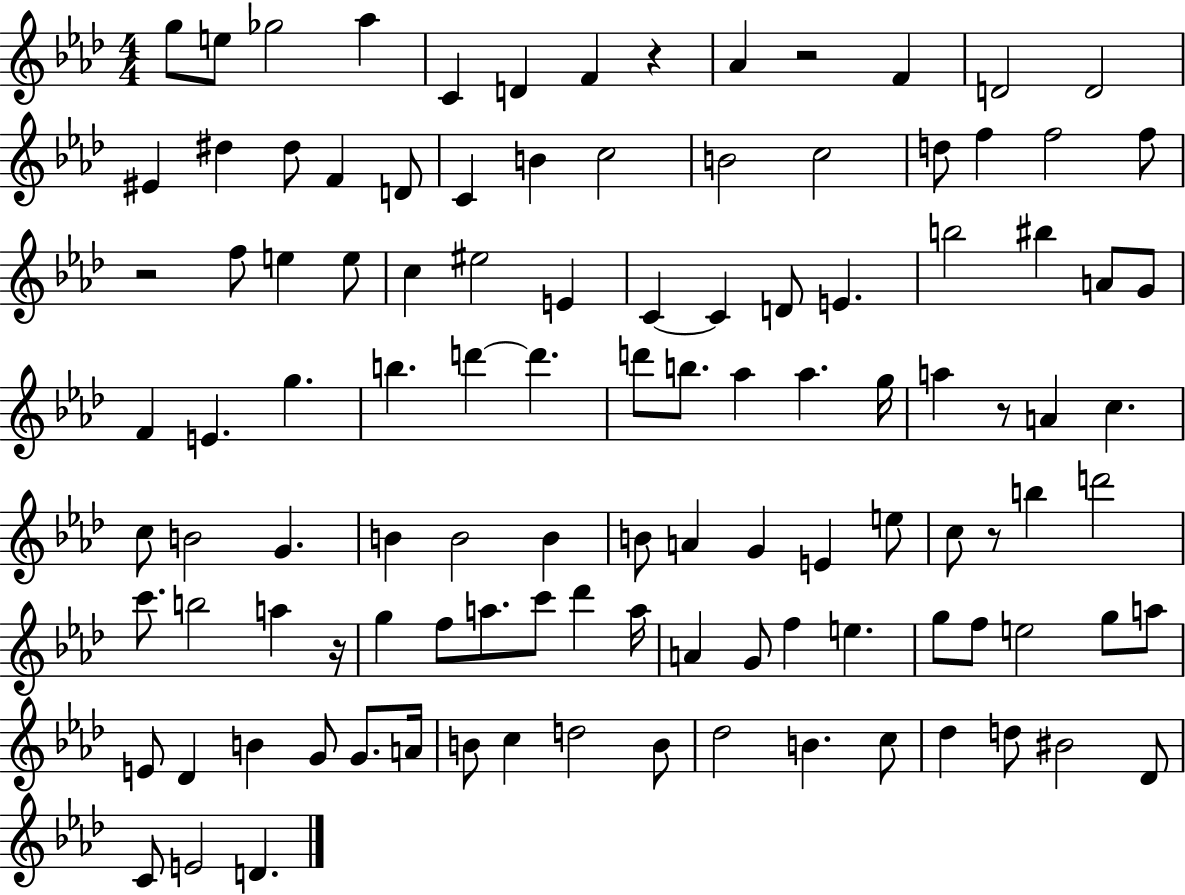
G5/e E5/e Gb5/h Ab5/q C4/q D4/q F4/q R/q Ab4/q R/h F4/q D4/h D4/h E#4/q D#5/q D#5/e F4/q D4/e C4/q B4/q C5/h B4/h C5/h D5/e F5/q F5/h F5/e R/h F5/e E5/q E5/e C5/q E#5/h E4/q C4/q C4/q D4/e E4/q. B5/h B#5/q A4/e G4/e F4/q E4/q. G5/q. B5/q. D6/q D6/q. D6/e B5/e. Ab5/q Ab5/q. G5/s A5/q R/e A4/q C5/q. C5/e B4/h G4/q. B4/q B4/h B4/q B4/e A4/q G4/q E4/q E5/e C5/e R/e B5/q D6/h C6/e. B5/h A5/q R/s G5/q F5/e A5/e. C6/e Db6/q A5/s A4/q G4/e F5/q E5/q. G5/e F5/e E5/h G5/e A5/e E4/e Db4/q B4/q G4/e G4/e. A4/s B4/e C5/q D5/h B4/e Db5/h B4/q. C5/e Db5/q D5/e B#4/h Db4/e C4/e E4/h D4/q.